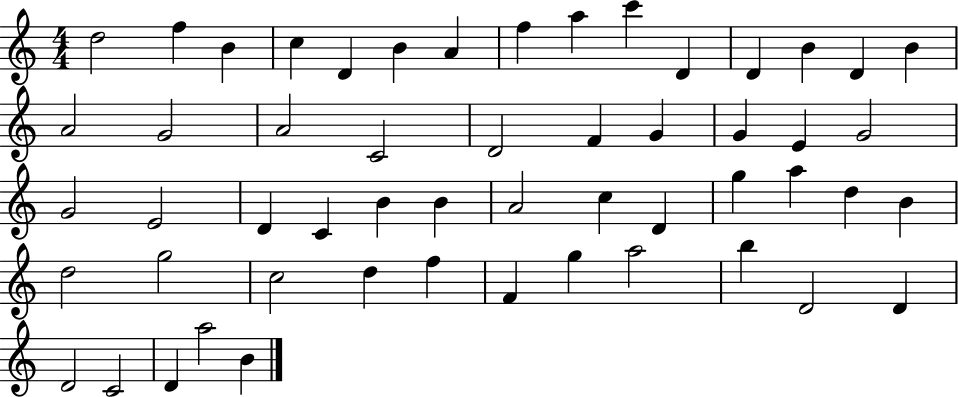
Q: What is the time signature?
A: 4/4